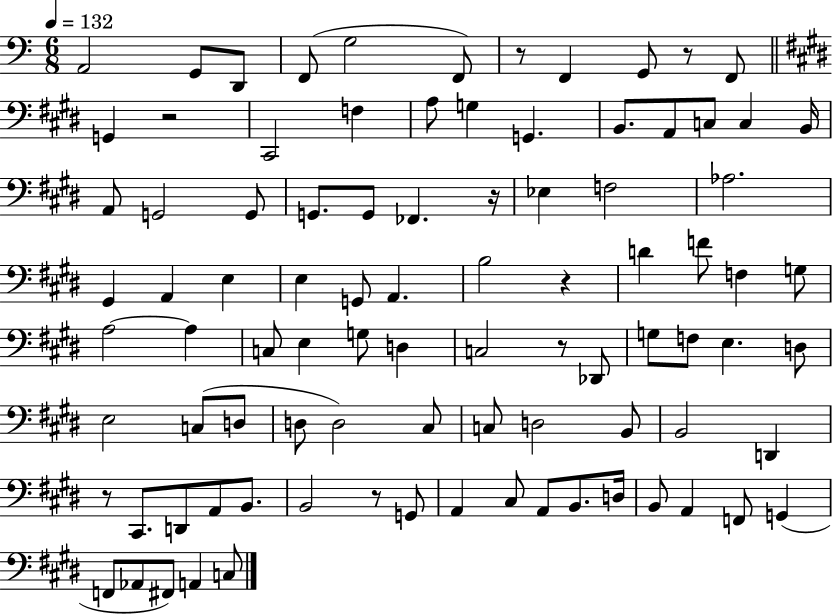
A2/h G2/e D2/e F2/e G3/h F2/e R/e F2/q G2/e R/e F2/e G2/q R/h C#2/h F3/q A3/e G3/q G2/q. B2/e. A2/e C3/e C3/q B2/s A2/e G2/h G2/e G2/e. G2/e Fb2/q. R/s Eb3/q F3/h Ab3/h. G#2/q A2/q E3/q E3/q G2/e A2/q. B3/h R/q D4/q F4/e F3/q G3/e A3/h A3/q C3/e E3/q G3/e D3/q C3/h R/e Db2/e G3/e F3/e E3/q. D3/e E3/h C3/e D3/e D3/e D3/h C#3/e C3/e D3/h B2/e B2/h D2/q R/e C#2/e. D2/e A2/e B2/e. B2/h R/e G2/e A2/q C#3/e A2/e B2/e. D3/s B2/e A2/q F2/e G2/q F2/e Ab2/e F#2/e A2/q C3/e